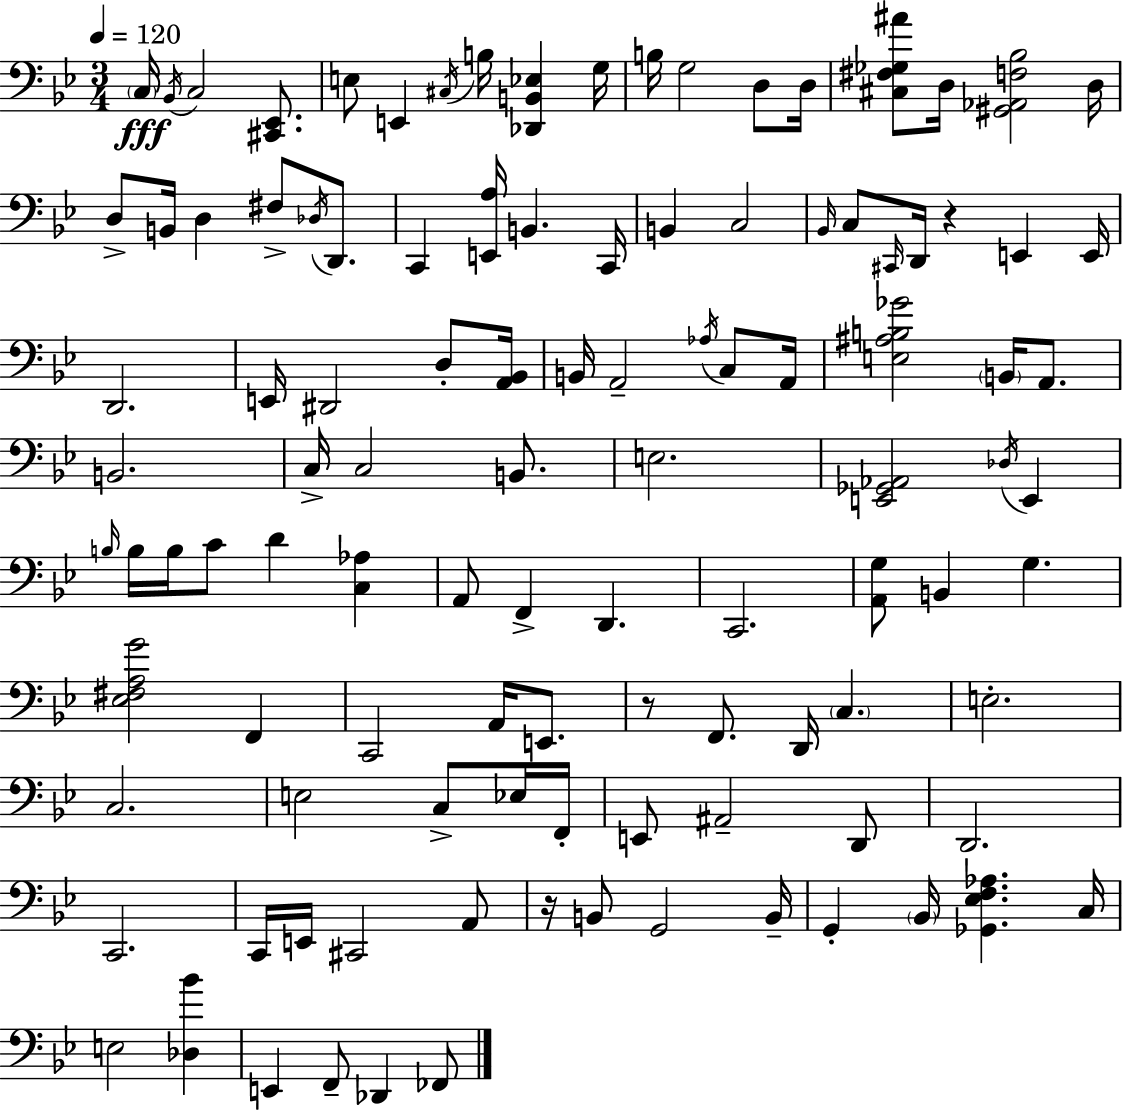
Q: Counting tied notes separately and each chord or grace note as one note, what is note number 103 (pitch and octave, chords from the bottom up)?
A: E2